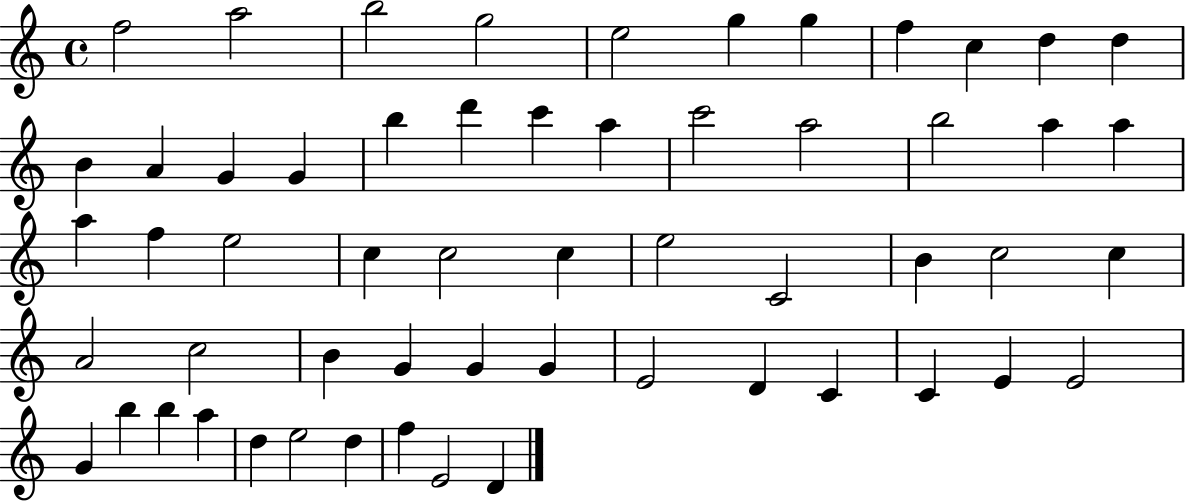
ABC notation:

X:1
T:
M:C
L:1/8
K:C
f4 a4 | b4 g4 | e4 g2 g2 | f2 c2 d2 d2 |
B2 A2 G2 G2 | b2 d'2 c'2 a2 | c'4 a4 | b4 a2 a2 |
a2 f2 e4 | c2 c4 c2 | e4 C4 | B2 c4 c2 |
A4 c4 | B2 G2 G2 G2 | E4 D2 C2 | C2 E2 E4 |
G2 b2 b2 a2 | d2 e4 d2 | f2 E4 D2 |]